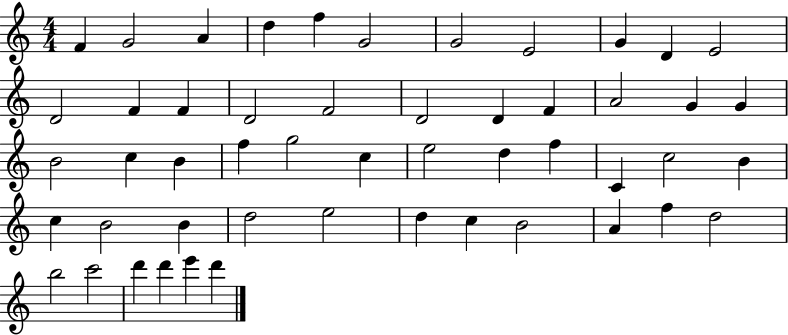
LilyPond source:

{
  \clef treble
  \numericTimeSignature
  \time 4/4
  \key c \major
  f'4 g'2 a'4 | d''4 f''4 g'2 | g'2 e'2 | g'4 d'4 e'2 | \break d'2 f'4 f'4 | d'2 f'2 | d'2 d'4 f'4 | a'2 g'4 g'4 | \break b'2 c''4 b'4 | f''4 g''2 c''4 | e''2 d''4 f''4 | c'4 c''2 b'4 | \break c''4 b'2 b'4 | d''2 e''2 | d''4 c''4 b'2 | a'4 f''4 d''2 | \break b''2 c'''2 | d'''4 d'''4 e'''4 d'''4 | \bar "|."
}